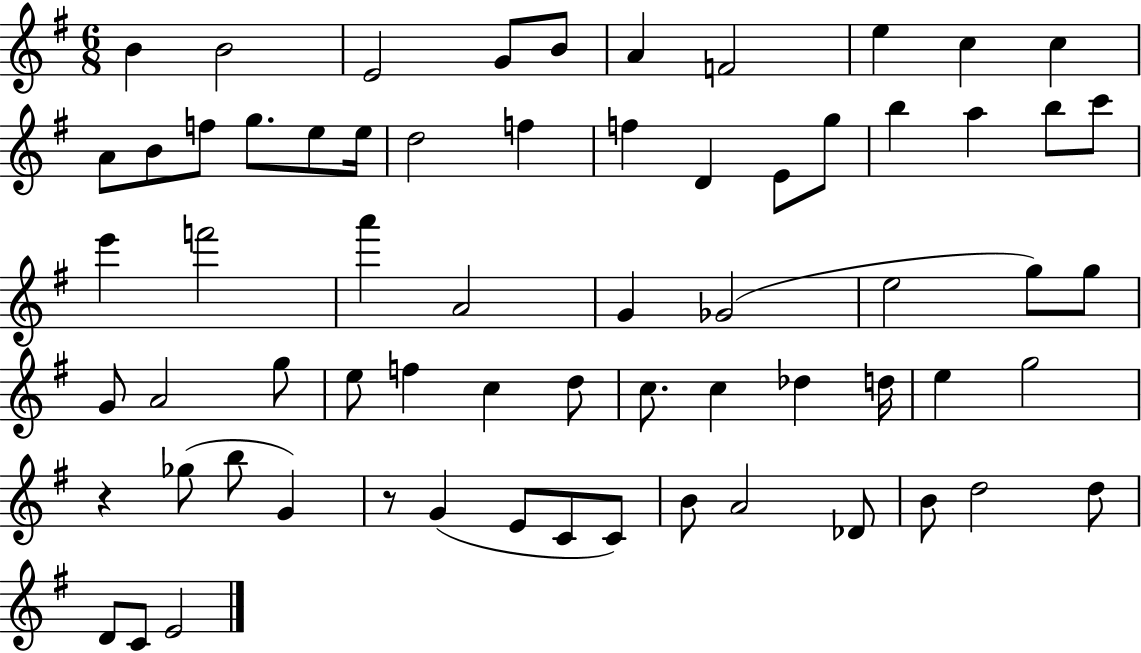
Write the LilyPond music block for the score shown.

{
  \clef treble
  \numericTimeSignature
  \time 6/8
  \key g \major
  b'4 b'2 | e'2 g'8 b'8 | a'4 f'2 | e''4 c''4 c''4 | \break a'8 b'8 f''8 g''8. e''8 e''16 | d''2 f''4 | f''4 d'4 e'8 g''8 | b''4 a''4 b''8 c'''8 | \break e'''4 f'''2 | a'''4 a'2 | g'4 ges'2( | e''2 g''8) g''8 | \break g'8 a'2 g''8 | e''8 f''4 c''4 d''8 | c''8. c''4 des''4 d''16 | e''4 g''2 | \break r4 ges''8( b''8 g'4) | r8 g'4( e'8 c'8 c'8) | b'8 a'2 des'8 | b'8 d''2 d''8 | \break d'8 c'8 e'2 | \bar "|."
}